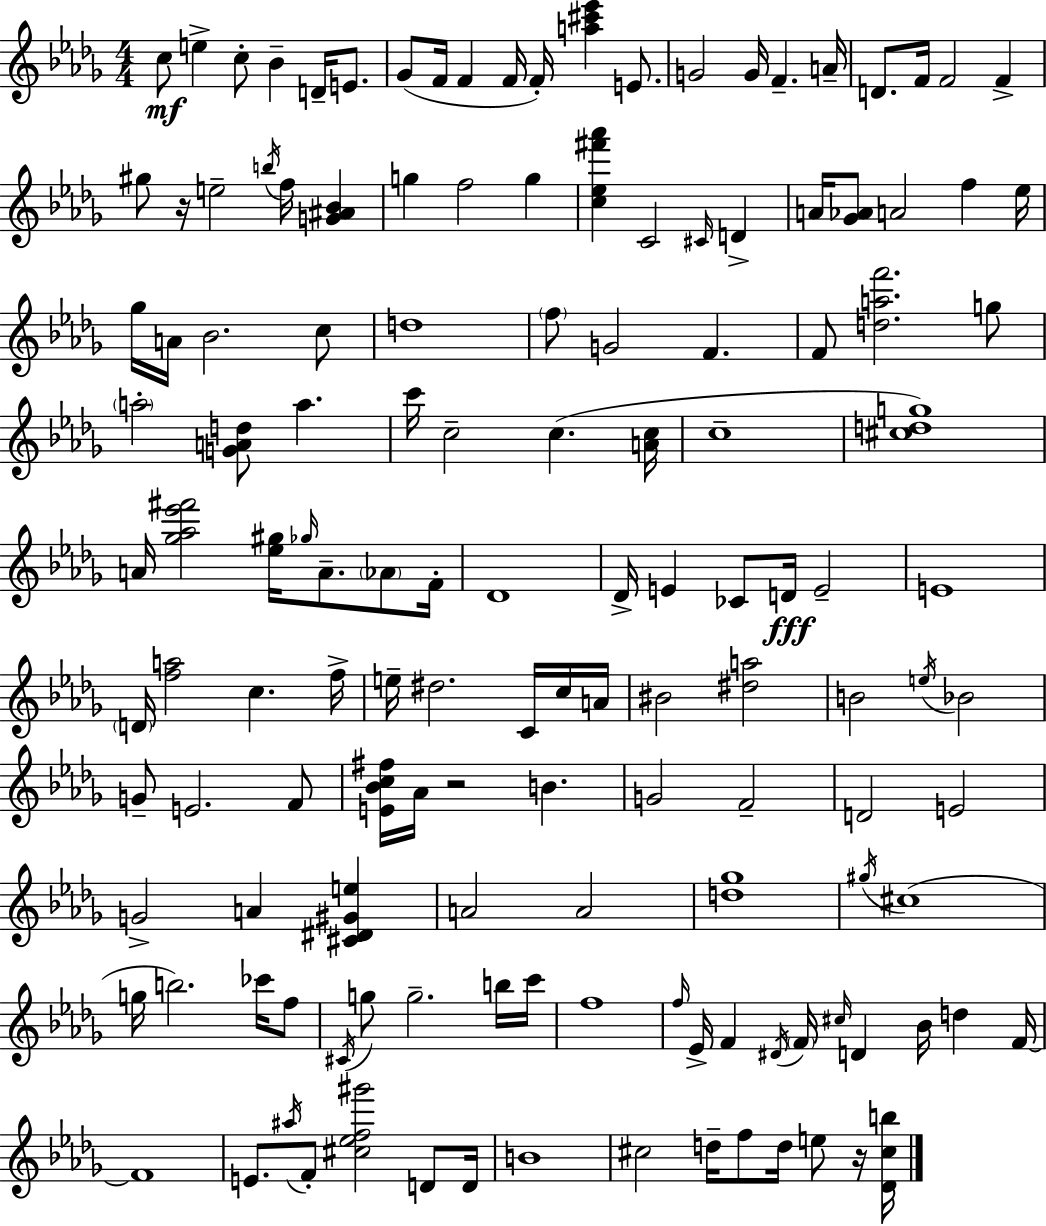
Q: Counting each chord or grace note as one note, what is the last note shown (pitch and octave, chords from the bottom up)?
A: [Db4,C#5,B5]